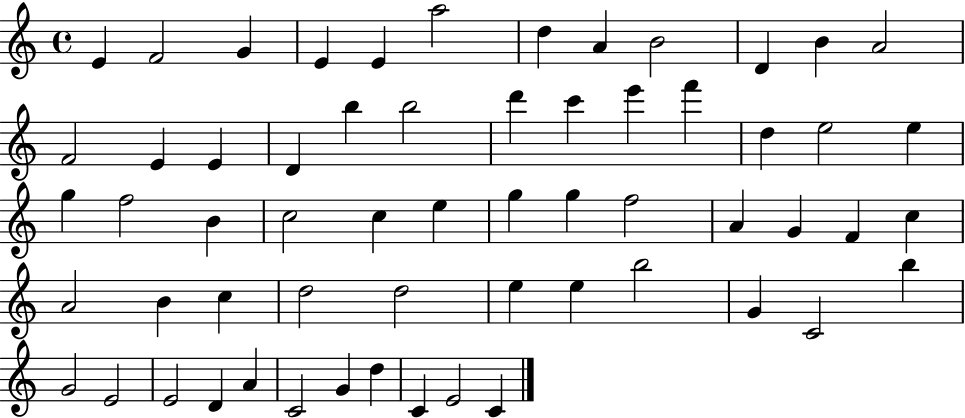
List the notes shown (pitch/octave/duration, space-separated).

E4/q F4/h G4/q E4/q E4/q A5/h D5/q A4/q B4/h D4/q B4/q A4/h F4/h E4/q E4/q D4/q B5/q B5/h D6/q C6/q E6/q F6/q D5/q E5/h E5/q G5/q F5/h B4/q C5/h C5/q E5/q G5/q G5/q F5/h A4/q G4/q F4/q C5/q A4/h B4/q C5/q D5/h D5/h E5/q E5/q B5/h G4/q C4/h B5/q G4/h E4/h E4/h D4/q A4/q C4/h G4/q D5/q C4/q E4/h C4/q